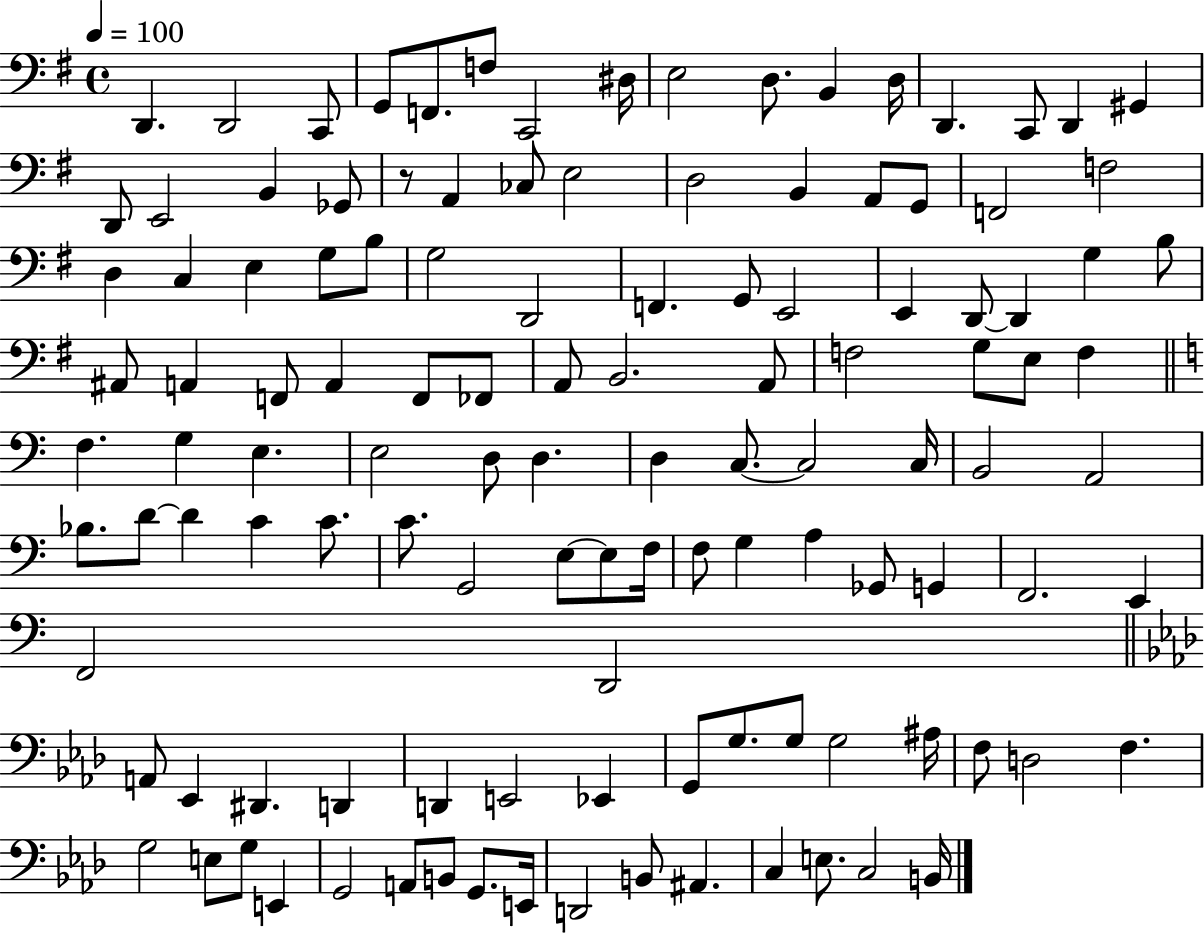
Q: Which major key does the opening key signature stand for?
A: G major